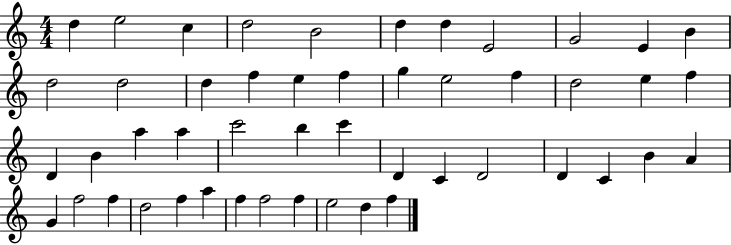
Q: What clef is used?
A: treble